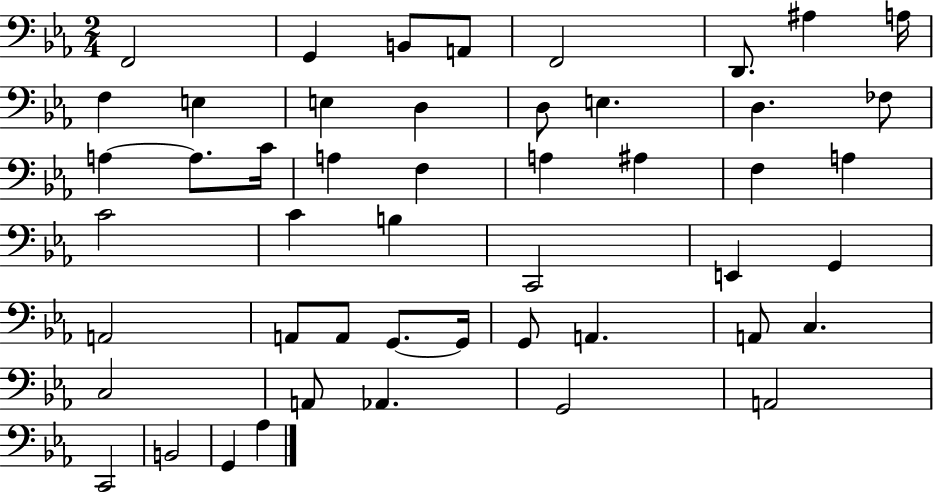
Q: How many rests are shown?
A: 0